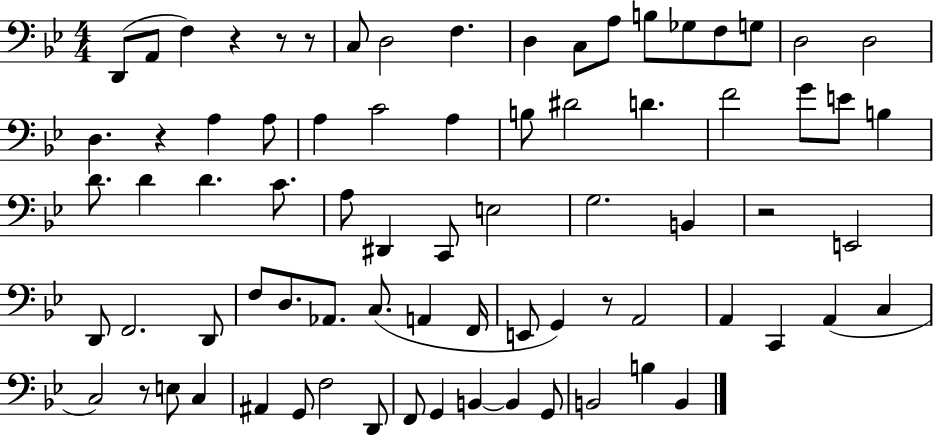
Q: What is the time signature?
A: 4/4